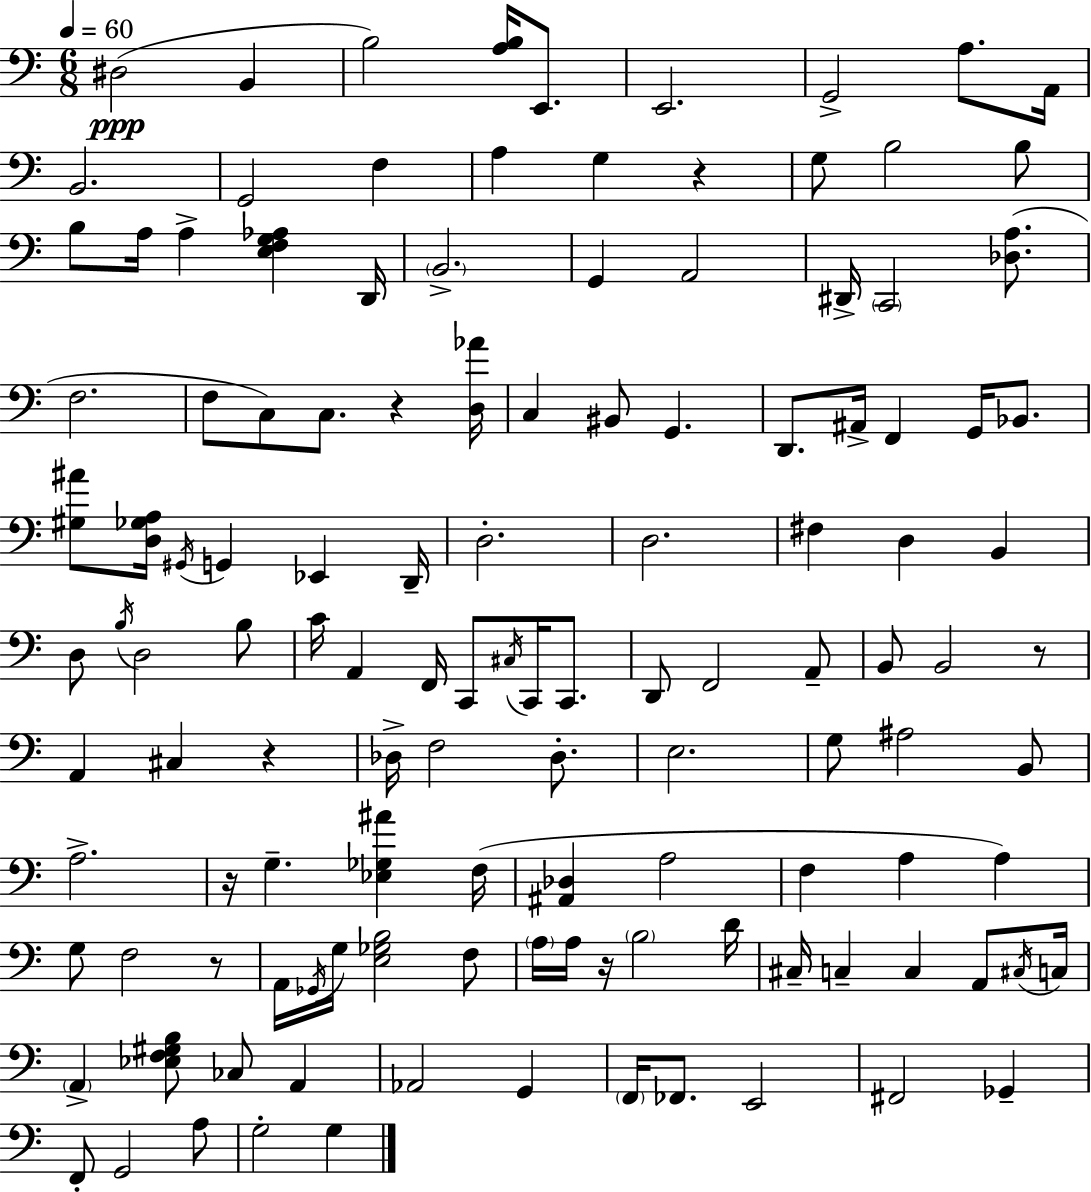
{
  \clef bass
  \numericTimeSignature
  \time 6/8
  \key c \major
  \tempo 4 = 60
  dis2(\ppp b,4 | b2) <a b>16 e,8. | e,2. | g,2-> a8. a,16 | \break b,2. | g,2 f4 | a4 g4 r4 | g8 b2 b8 | \break b8 a16 a4-> <e f g aes>4 d,16 | \parenthesize b,2.-> | g,4 a,2 | dis,16-> \parenthesize c,2 <des a>8.( | \break f2. | f8 c8) c8. r4 <d aes'>16 | c4 bis,8 g,4. | d,8. ais,16-> f,4 g,16 bes,8. | \break <gis ais'>8 <d ges a>16 \acciaccatura { gis,16 } g,4 ees,4 d,16-- | d2.-. | d2. | fis4 d4 b,4 | \break d8 \acciaccatura { b16 } d2 b8 | c'16 a,4 f,16 c,8 \acciaccatura { cis16 } c,16 c,8. | d,8 f,2 a,8-- | b,8 b,2 r8 | \break a,4 cis4 r4 | des16-> f2 des8.-. | e2. | g8 ais2 b,8 | \break a2.-> | r16 g4.-- <ees ges ais'>4 f16( | <ais, des>4 a2 | f4 a4 a4) | \break g8 f2 r8 | a,16 \acciaccatura { ges,16 } g16 <e ges b>2 f8 | \parenthesize a16 a16 r16 \parenthesize b2 d'16 | cis16-- c4-- c4 a,8 \acciaccatura { cis16 } c16 | \break \parenthesize a,4-> <ees f gis b>8 ces8 a,4 | aes,2 g,4 | \parenthesize f,16 fes,8. e,2 | fis,2 ges,4-- | \break f,8-. g,2 a8 | g2-. g4 | \bar "|."
}